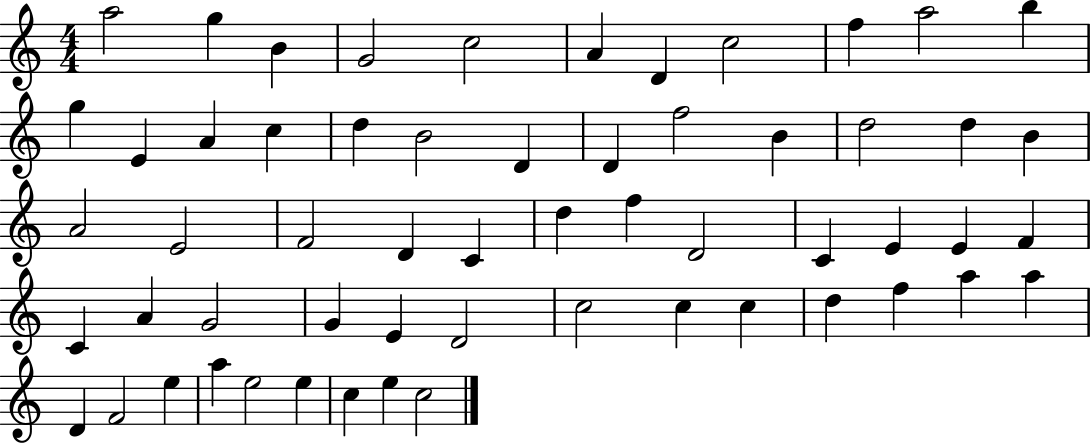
A5/h G5/q B4/q G4/h C5/h A4/q D4/q C5/h F5/q A5/h B5/q G5/q E4/q A4/q C5/q D5/q B4/h D4/q D4/q F5/h B4/q D5/h D5/q B4/q A4/h E4/h F4/h D4/q C4/q D5/q F5/q D4/h C4/q E4/q E4/q F4/q C4/q A4/q G4/h G4/q E4/q D4/h C5/h C5/q C5/q D5/q F5/q A5/q A5/q D4/q F4/h E5/q A5/q E5/h E5/q C5/q E5/q C5/h